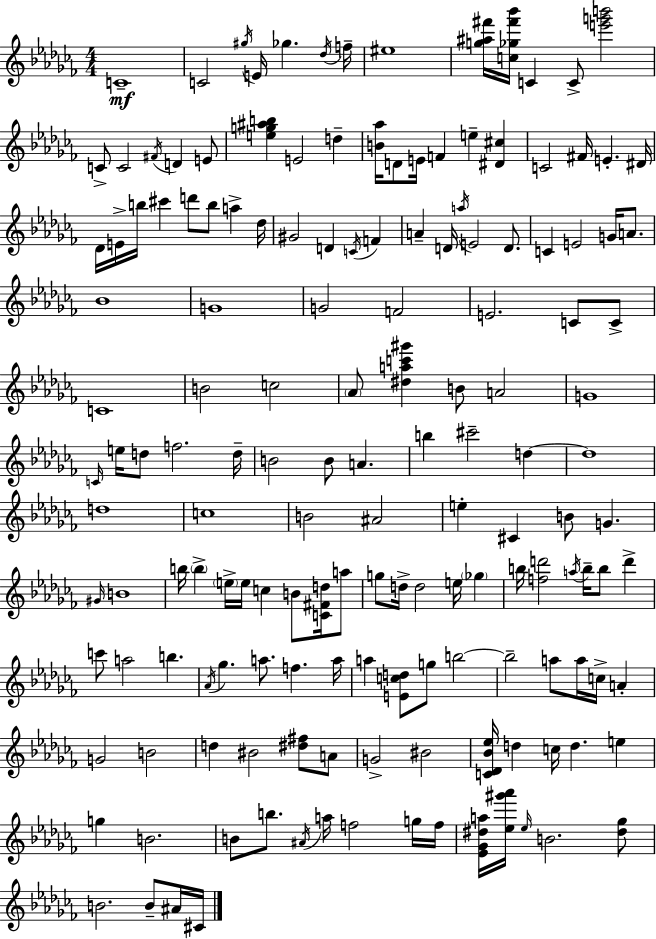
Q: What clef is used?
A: treble